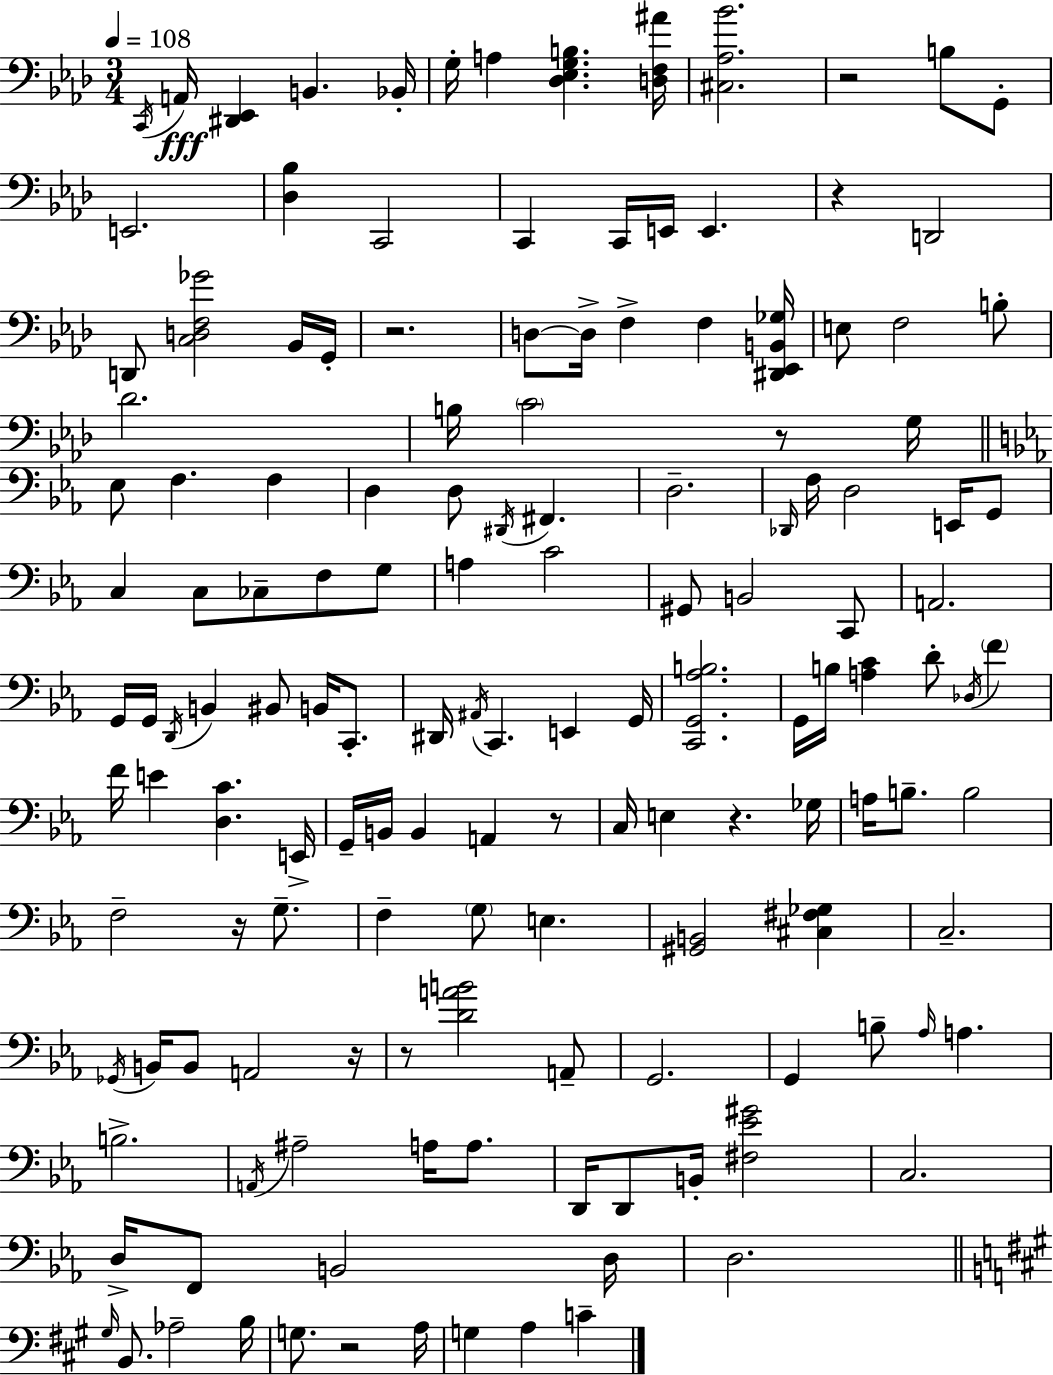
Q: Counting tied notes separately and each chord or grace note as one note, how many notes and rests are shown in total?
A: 146